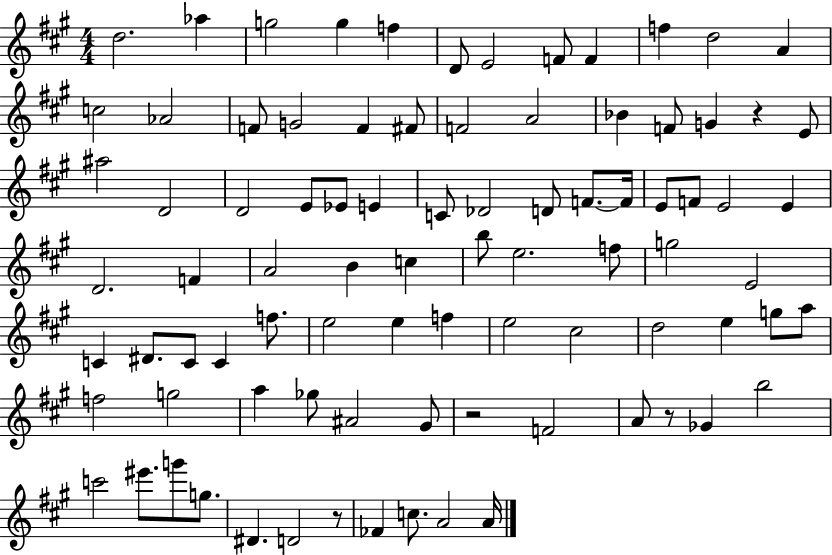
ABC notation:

X:1
T:
M:4/4
L:1/8
K:A
d6 _a2 | =g4 =g2 =f2 | D E4 =F =F2 | =f2 d4 A2 |
=c4 _A4 | =F =G4 =F2 ^F | =F4 A4 | _B2 =F =G2 z2 E |
^a4 D4 | D4 E _E =E2 | =C _D4 =D =F3/2- =F/2 | E =F E4 E2 |
D6 =F2 | A4 B2 =c2 | b e6 =f | =g4 E4 |
=C2 ^D3/2 =C =C2 =f3/2 | e4 e2 =f2 | e4 c4 | d4 e2 =g a |
=f4 =g4 | a2 _g ^A4 ^G | z4 =F4 | A z _G2 b4 |
=c'4 ^e'3/2 =g' =g3/2 | ^D3 =D4 z | _F2 =c3/2 A4 A/2 |]